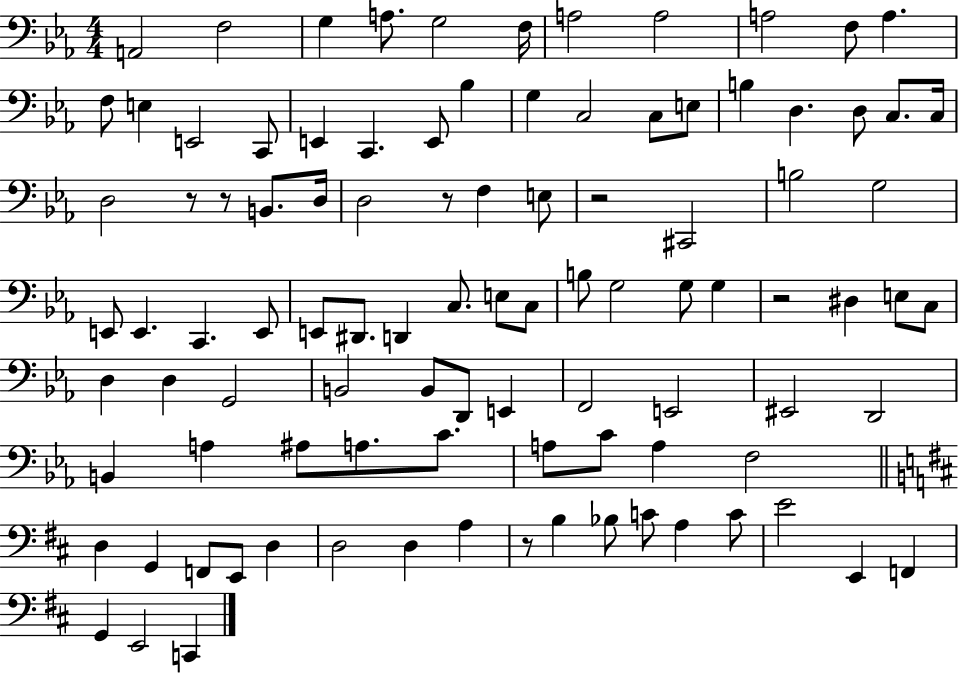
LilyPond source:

{
  \clef bass
  \numericTimeSignature
  \time 4/4
  \key ees \major
  a,2 f2 | g4 a8. g2 f16 | a2 a2 | a2 f8 a4. | \break f8 e4 e,2 c,8 | e,4 c,4. e,8 bes4 | g4 c2 c8 e8 | b4 d4. d8 c8. c16 | \break d2 r8 r8 b,8. d16 | d2 r8 f4 e8 | r2 cis,2 | b2 g2 | \break e,8 e,4. c,4. e,8 | e,8 dis,8. d,4 c8. e8 c8 | b8 g2 g8 g4 | r2 dis4 e8 c8 | \break d4 d4 g,2 | b,2 b,8 d,8 e,4 | f,2 e,2 | eis,2 d,2 | \break b,4 a4 ais8 a8. c'8. | a8 c'8 a4 f2 | \bar "||" \break \key d \major d4 g,4 f,8 e,8 d4 | d2 d4 a4 | r8 b4 bes8 c'8 a4 c'8 | e'2 e,4 f,4 | \break g,4 e,2 c,4 | \bar "|."
}